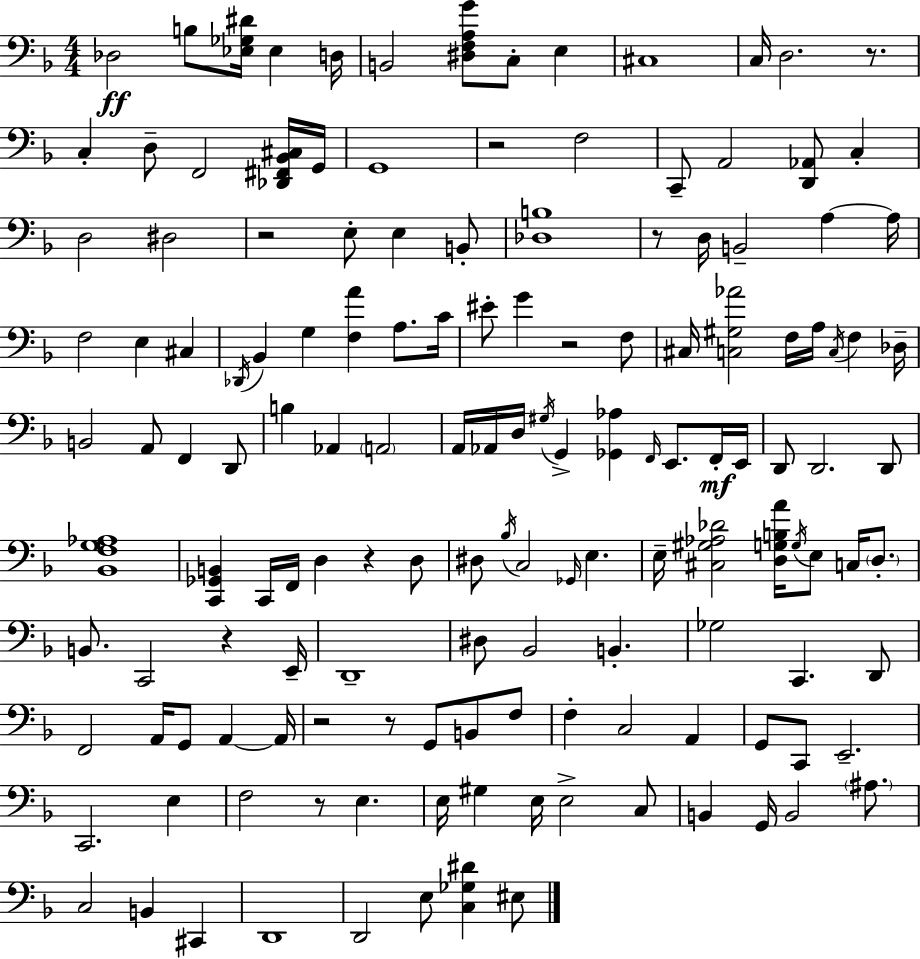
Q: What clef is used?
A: bass